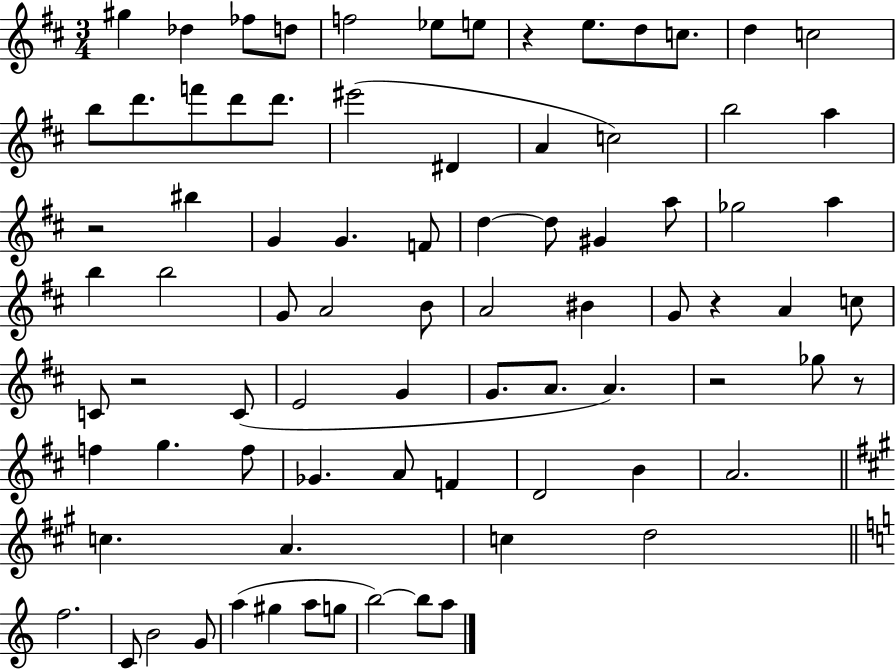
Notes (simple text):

G#5/q Db5/q Fb5/e D5/e F5/h Eb5/e E5/e R/q E5/e. D5/e C5/e. D5/q C5/h B5/e D6/e. F6/e D6/e D6/e. E#6/h D#4/q A4/q C5/h B5/h A5/q R/h B#5/q G4/q G4/q. F4/e D5/q D5/e G#4/q A5/e Gb5/h A5/q B5/q B5/h G4/e A4/h B4/e A4/h B#4/q G4/e R/q A4/q C5/e C4/e R/h C4/e E4/h G4/q G4/e. A4/e. A4/q. R/h Gb5/e R/e F5/q G5/q. F5/e Gb4/q. A4/e F4/q D4/h B4/q A4/h. C5/q. A4/q. C5/q D5/h F5/h. C4/e B4/h G4/e A5/q G#5/q A5/e G5/e B5/h B5/e A5/e